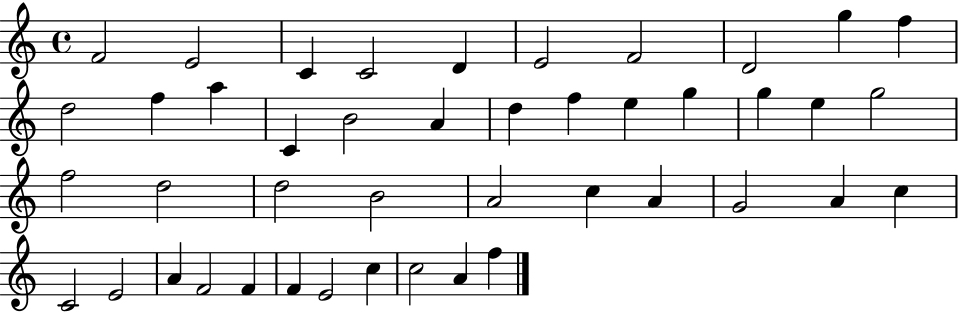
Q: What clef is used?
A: treble